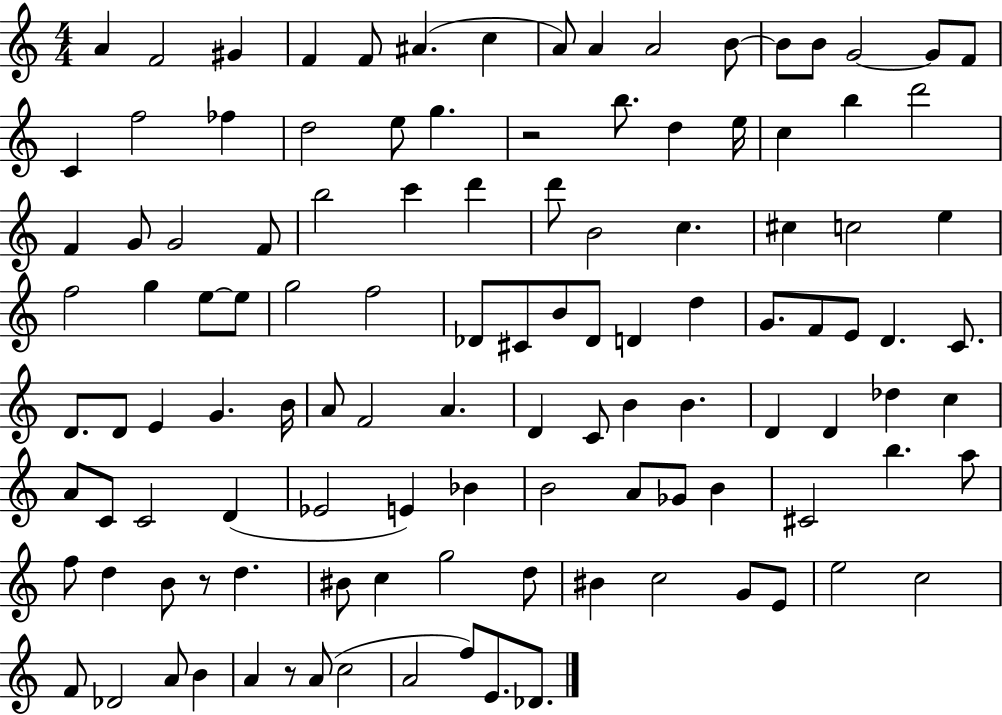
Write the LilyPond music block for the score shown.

{
  \clef treble
  \numericTimeSignature
  \time 4/4
  \key c \major
  a'4 f'2 gis'4 | f'4 f'8 ais'4.( c''4 | a'8) a'4 a'2 b'8~ | b'8 b'8 g'2~ g'8 f'8 | \break c'4 f''2 fes''4 | d''2 e''8 g''4. | r2 b''8. d''4 e''16 | c''4 b''4 d'''2 | \break f'4 g'8 g'2 f'8 | b''2 c'''4 d'''4 | d'''8 b'2 c''4. | cis''4 c''2 e''4 | \break f''2 g''4 e''8~ e''8 | g''2 f''2 | des'8 cis'8 b'8 des'8 d'4 d''4 | g'8. f'8 e'8 d'4. c'8. | \break d'8. d'8 e'4 g'4. b'16 | a'8 f'2 a'4. | d'4 c'8 b'4 b'4. | d'4 d'4 des''4 c''4 | \break a'8 c'8 c'2 d'4( | ees'2 e'4) bes'4 | b'2 a'8 ges'8 b'4 | cis'2 b''4. a''8 | \break f''8 d''4 b'8 r8 d''4. | bis'8 c''4 g''2 d''8 | bis'4 c''2 g'8 e'8 | e''2 c''2 | \break f'8 des'2 a'8 b'4 | a'4 r8 a'8( c''2 | a'2 f''8) e'8. des'8. | \bar "|."
}